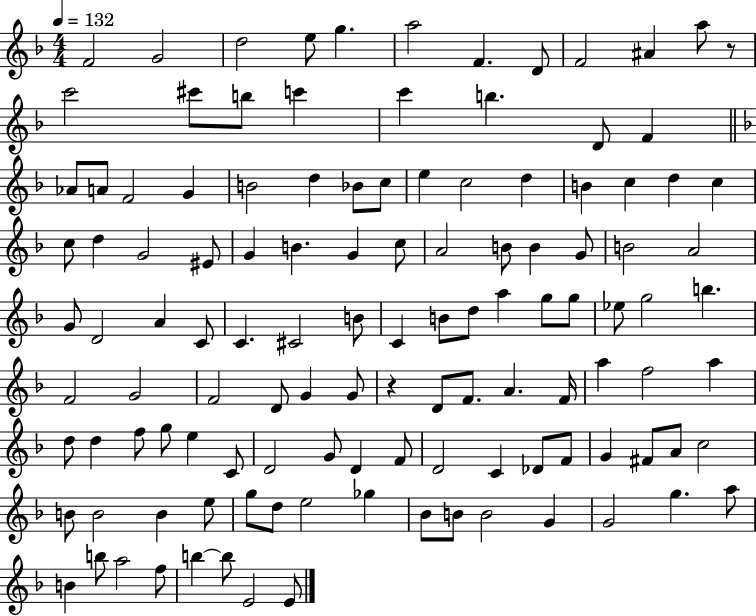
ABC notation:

X:1
T:
M:4/4
L:1/8
Q:1/4=132
K:F
F4 G4 | d4 e g3 | a4 F3 D | F4 ^A2 =a z |
c'4 ^c' =b =c'2 | c'2 =b3 D F2 ||
K:Dm
_A =A F4 G2 | =B4 d2 _B c | e2 c4 d2 | =B2 c2 d2 c2 |
c d2 G4 ^E | G2 =B3 G2 c | A4 =B =B2 G | =B4 A4 |
G D4 A2 C | C3 ^C4 =B | C2 =B d a2 g g | _e g4 =b3 |
F4 G4 | F4 D G2 G | z2 D F3/2 A3 F/2 | a2 f4 a2 |
d d2 f g e2 C | D4 G D2 F | D4 C2 _D F | G2 ^F A c4 |
=B =B4 =B2 e | g d e4 _g2 | B =B =B4 G2 | G4 g3 a |
=B2 =b a4 f | =b2- =b E4 E |]